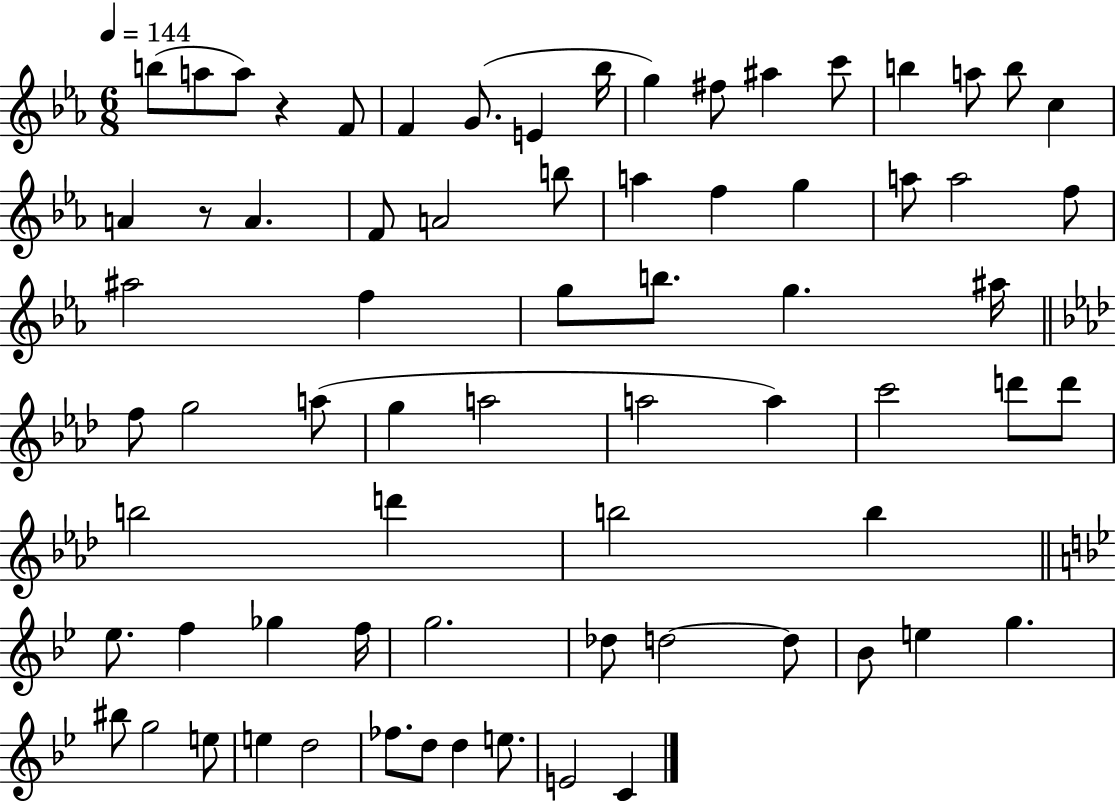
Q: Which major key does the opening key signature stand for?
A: Eb major